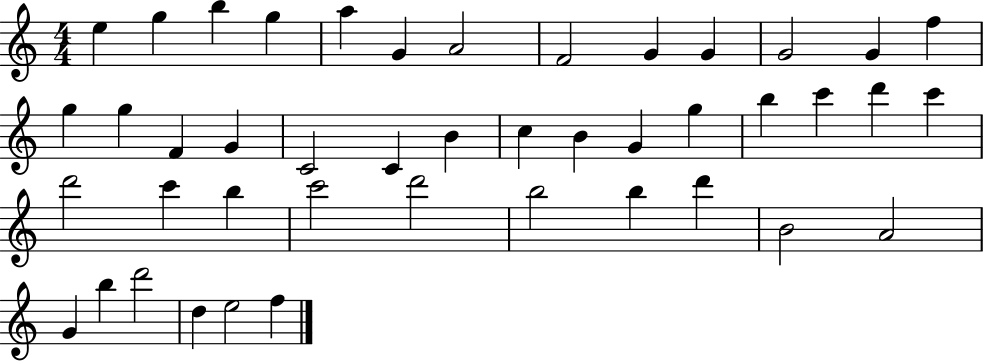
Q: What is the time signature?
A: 4/4